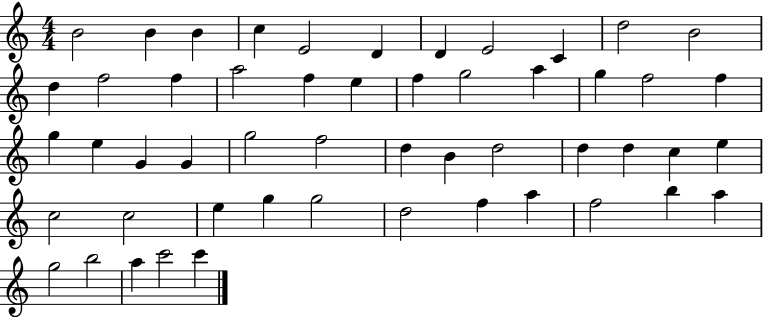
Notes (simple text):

B4/h B4/q B4/q C5/q E4/h D4/q D4/q E4/h C4/q D5/h B4/h D5/q F5/h F5/q A5/h F5/q E5/q F5/q G5/h A5/q G5/q F5/h F5/q G5/q E5/q G4/q G4/q G5/h F5/h D5/q B4/q D5/h D5/q D5/q C5/q E5/q C5/h C5/h E5/q G5/q G5/h D5/h F5/q A5/q F5/h B5/q A5/q G5/h B5/h A5/q C6/h C6/q